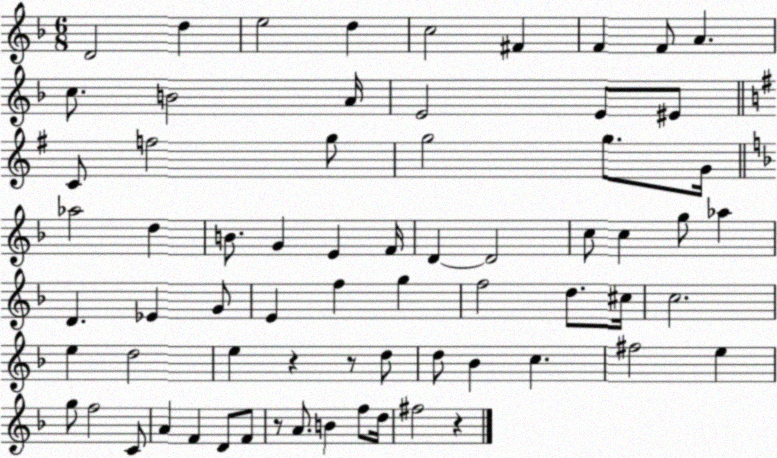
X:1
T:
M:6/8
L:1/8
K:F
D4 d2 | e4 d2 | c4 ^F2 | F2 F A3 |
c3/2 =B4 A/2 | E4 E ^E ||
K:G
C =f4 g | g4 g3/2 G/2 ||
K:F
_a4 d2 | =B3/2 G2 E2 F/2 | D2- D4 | c c2 g _a2 |
D3 _E2 G | E2 f2 g2 | f4 d3/2 ^c/2 | c6 |
e2 d4 | e2 z2 z d | d B2 c3 | ^f4 e2 |
g f4 C | A2 F2 D F | z A3/2 =B2 f d/2 | ^f4 z2 |]